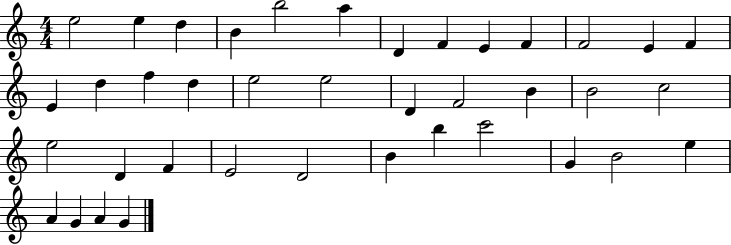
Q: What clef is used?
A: treble